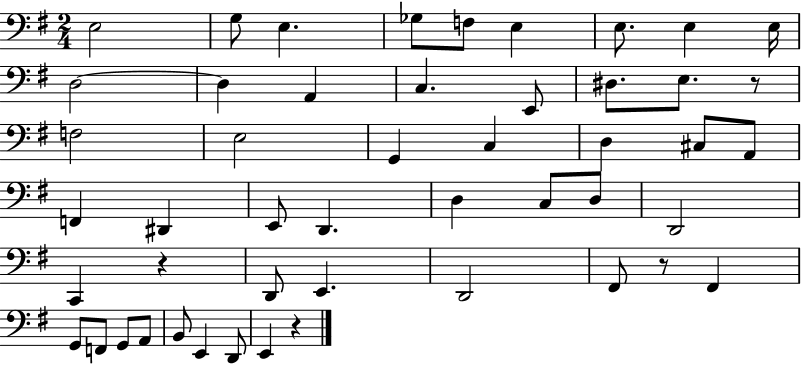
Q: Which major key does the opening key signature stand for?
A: G major